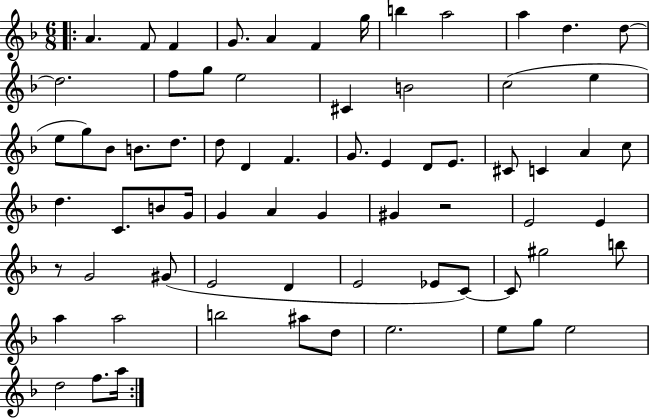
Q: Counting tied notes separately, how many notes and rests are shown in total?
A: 70